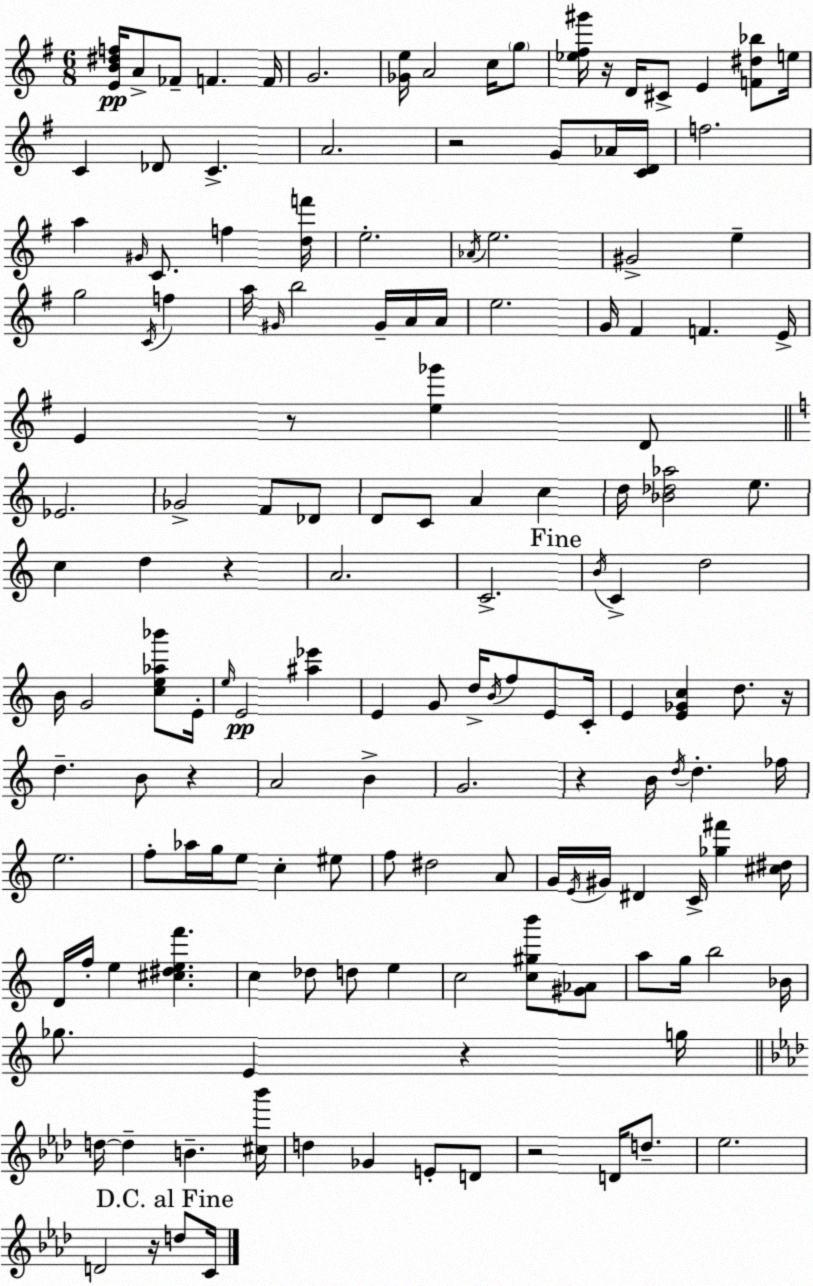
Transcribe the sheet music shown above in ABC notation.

X:1
T:
M:6/8
L:1/8
K:Em
!pp![EB^d=f]/2 !accent!A !tenuto!_F =F3 =F/2 | G6 | [_Ge]/2 A4 c/2 =g | [_ef^g']/2 z/2 D/2 !accent!^C =E2 [=F^d_b] =e/2 |
C2 _D !accent!C3 | A6 | z4 G _A/2 [CD]/2 | =f6 |
a2 {^G/2} C3/2 =f2 [d=f']/2 | .e6 | {/_A/2} e6 | !accent!^G4 !tenuto!e2 |
g4 {/C/2} =f2 | a/2 {^G/2} b4 !tenuto!^G/2 A/2 A/2 | e6 | G/2 F2 =F3 !accent!E/2 |
E2 z [e_g']2 D ||
K:Am
_E6 | !accent!_G4 F _D | D C A2 c2 | d/2 [_B_d_a]4 e3/2 |
c2 d2 z2 | A6 | !accent!C6 "^Fine"| {/B/2} !accent!C2 d4 |
B/2 G4 [ce_a_b'] .E/2 | {e/2} !pp!E4 [^a_e']2 | E2 G !accent!d/2 {/B/2} f E .C/2 | E2 [E_Gc]2 d3/2 z/2 |
!tenuto!d3 B z2 | A4 !accent!B2 | G6 | z2 B/2 {/d/2} .d3 _f/2 |
e6 | .f _a/2 g/2 e .c2 ^e | f ^d4 A | G/2 {/E/2} ^G/2 ^D2 !accent!C/2 [_g^f']2 [^c^d]/2 |
D/2 .f/2 e2 [^c^def']3 | c2 _d =d e2 | c4 [c^gb'] [^G_A] | a g/2 b4 _B/2 |
_g3/2 E2 z2 =g/2 ||
K:Fm
=d/2- !tenuto!=d2 !tenuto!=B3 [^c_b']/2 | =d2 _G2 .=E =D | z4 =D/2 !tenuto!=d3/2 | e6 |
=D4 z/2 =d C/2 "^D.C. al Fine"|]